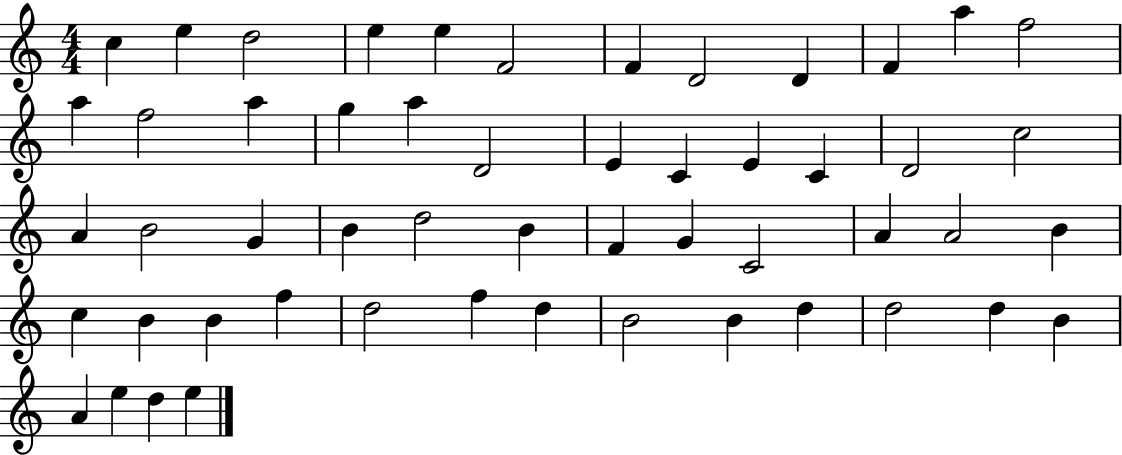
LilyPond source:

{
  \clef treble
  \numericTimeSignature
  \time 4/4
  \key c \major
  c''4 e''4 d''2 | e''4 e''4 f'2 | f'4 d'2 d'4 | f'4 a''4 f''2 | \break a''4 f''2 a''4 | g''4 a''4 d'2 | e'4 c'4 e'4 c'4 | d'2 c''2 | \break a'4 b'2 g'4 | b'4 d''2 b'4 | f'4 g'4 c'2 | a'4 a'2 b'4 | \break c''4 b'4 b'4 f''4 | d''2 f''4 d''4 | b'2 b'4 d''4 | d''2 d''4 b'4 | \break a'4 e''4 d''4 e''4 | \bar "|."
}